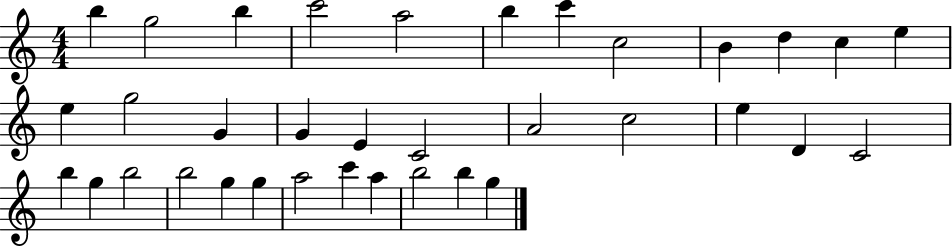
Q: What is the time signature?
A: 4/4